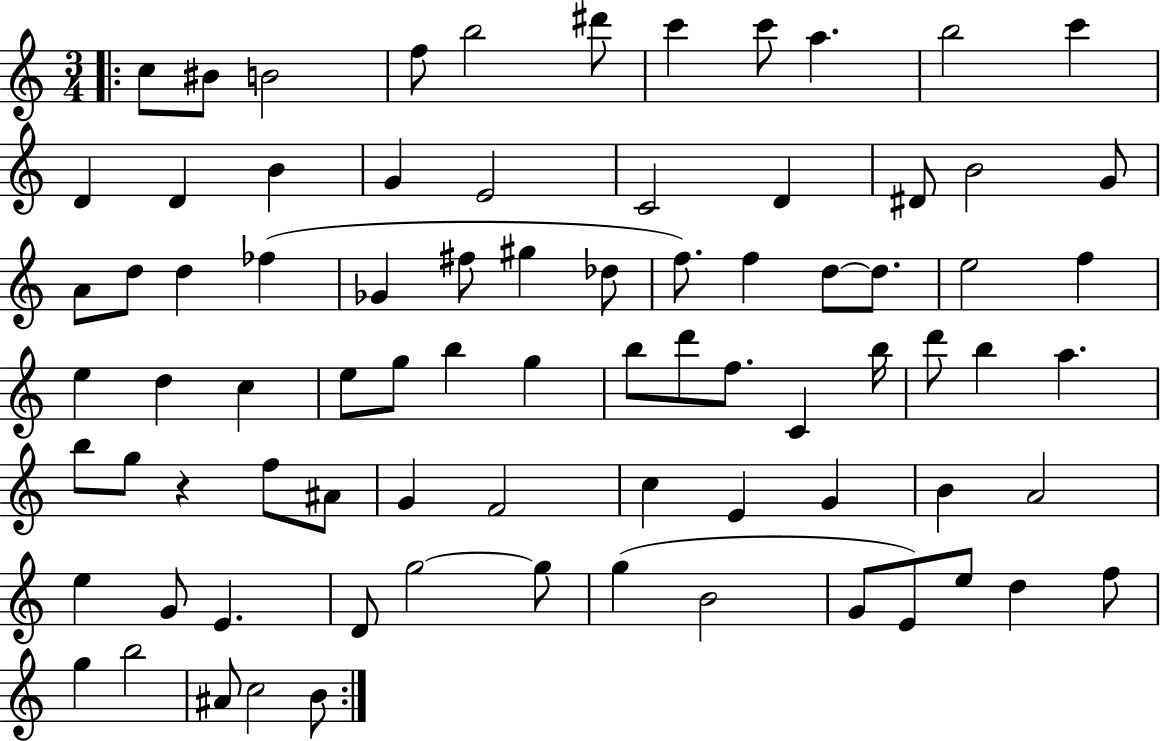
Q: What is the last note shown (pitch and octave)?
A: B4